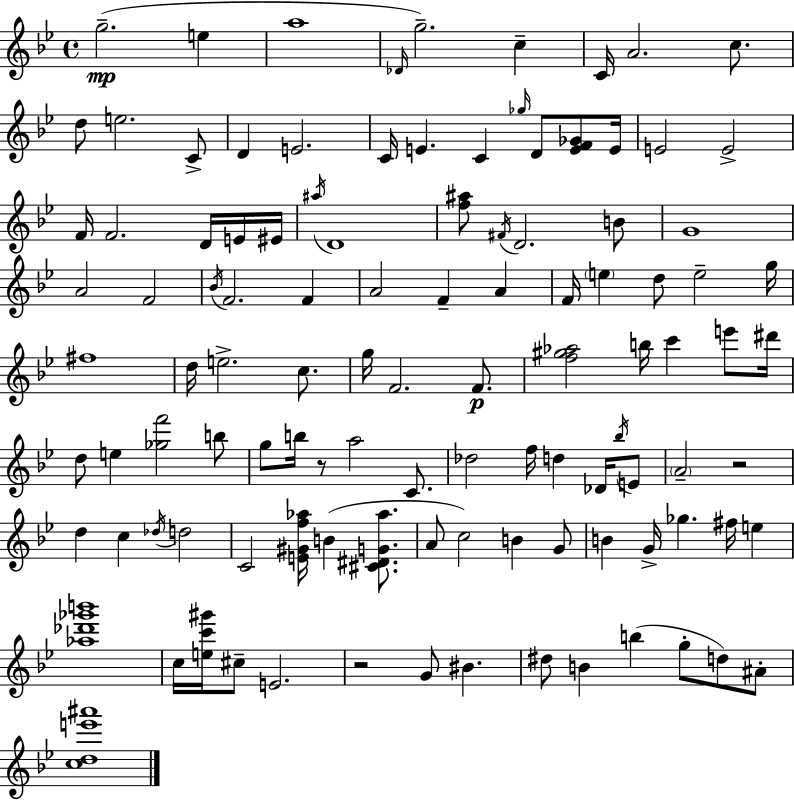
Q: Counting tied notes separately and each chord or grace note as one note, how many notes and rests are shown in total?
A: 109